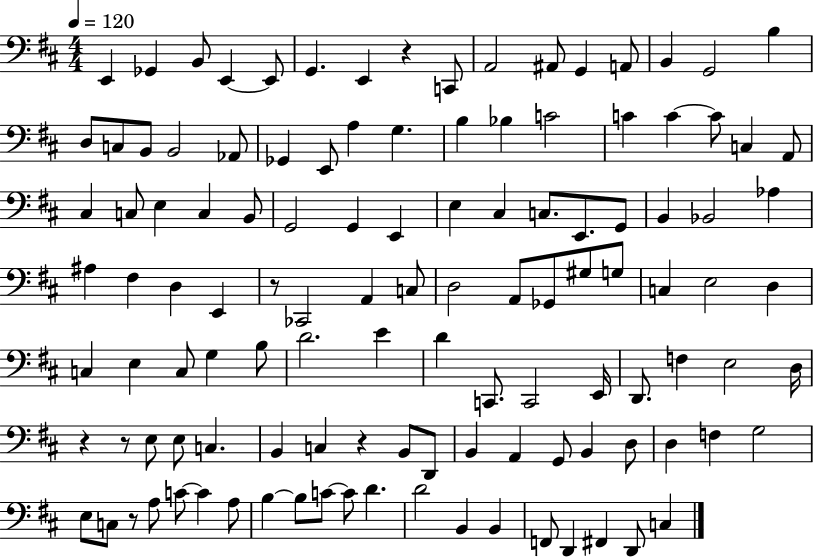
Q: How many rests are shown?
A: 6